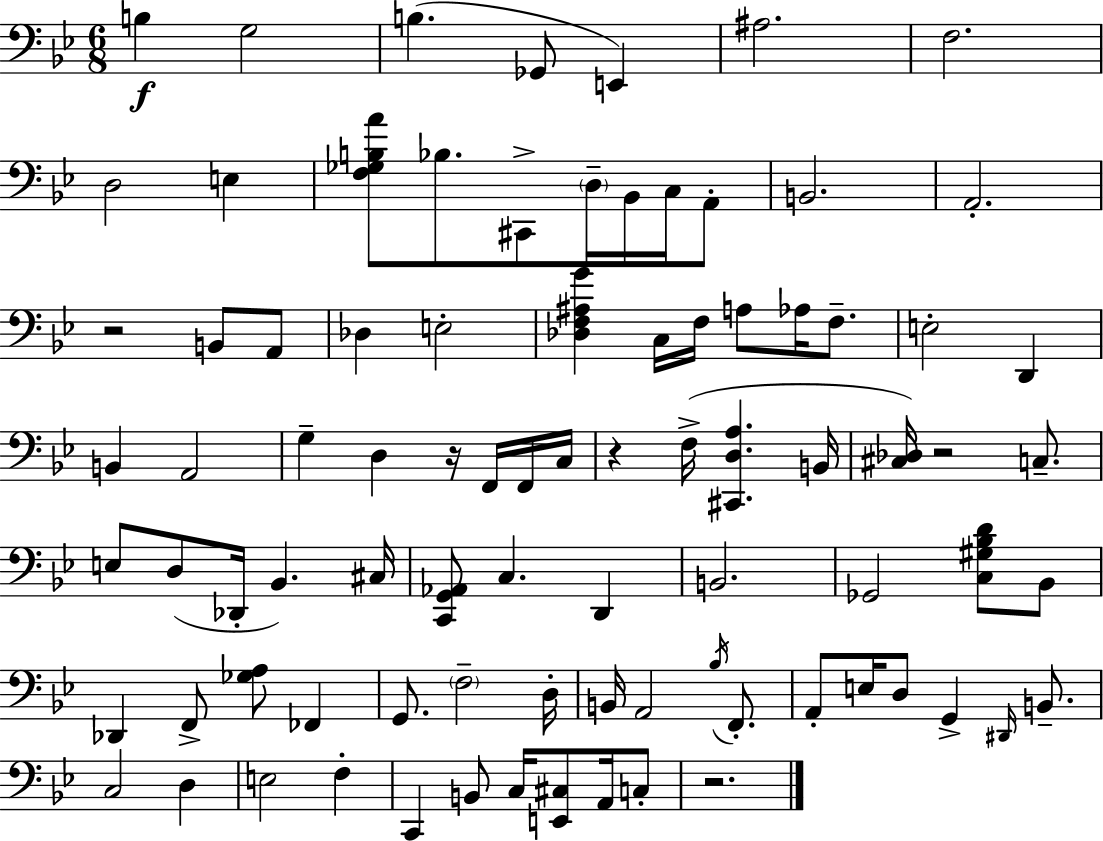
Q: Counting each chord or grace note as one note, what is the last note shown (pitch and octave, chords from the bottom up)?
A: C3